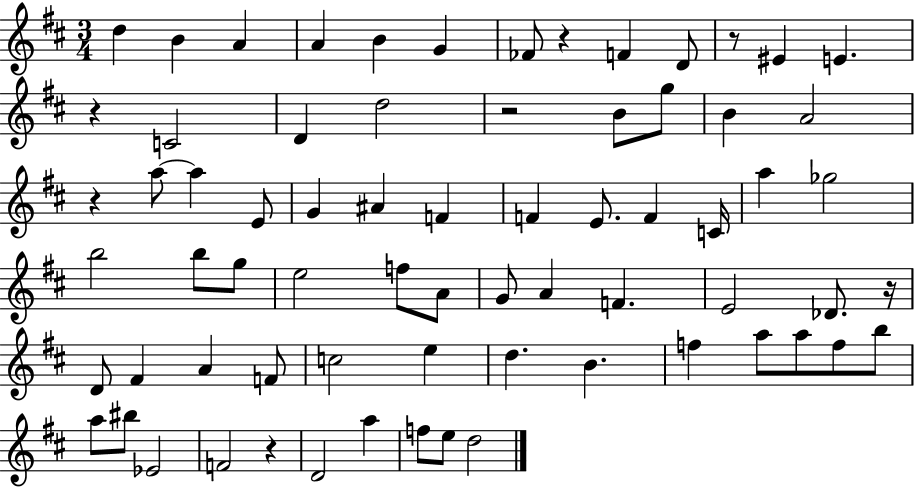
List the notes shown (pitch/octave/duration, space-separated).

D5/q B4/q A4/q A4/q B4/q G4/q Fb4/e R/q F4/q D4/e R/e E#4/q E4/q. R/q C4/h D4/q D5/h R/h B4/e G5/e B4/q A4/h R/q A5/e A5/q E4/e G4/q A#4/q F4/q F4/q E4/e. F4/q C4/s A5/q Gb5/h B5/h B5/e G5/e E5/h F5/e A4/e G4/e A4/q F4/q. E4/h Db4/e. R/s D4/e F#4/q A4/q F4/e C5/h E5/q D5/q. B4/q. F5/q A5/e A5/e F5/e B5/e A5/e B#5/e Eb4/h F4/h R/q D4/h A5/q F5/e E5/e D5/h